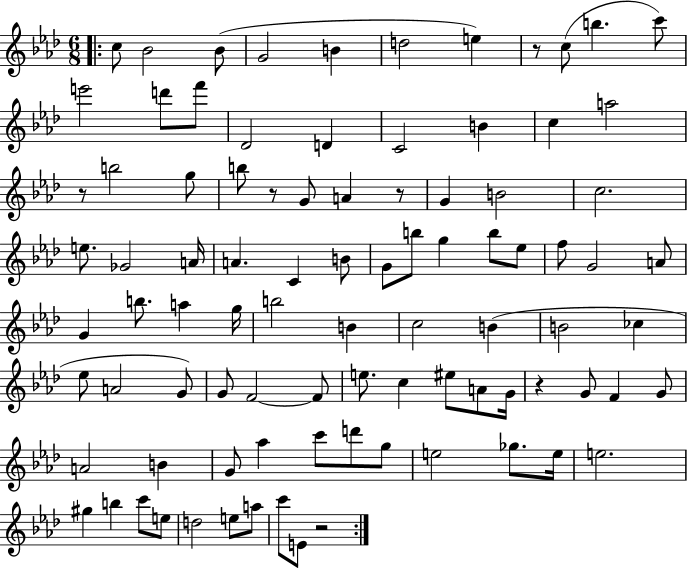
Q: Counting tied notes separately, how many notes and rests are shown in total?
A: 91